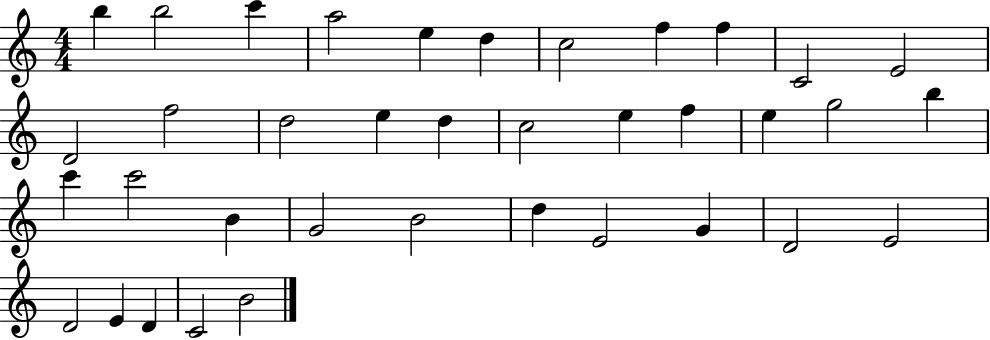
B5/q B5/h C6/q A5/h E5/q D5/q C5/h F5/q F5/q C4/h E4/h D4/h F5/h D5/h E5/q D5/q C5/h E5/q F5/q E5/q G5/h B5/q C6/q C6/h B4/q G4/h B4/h D5/q E4/h G4/q D4/h E4/h D4/h E4/q D4/q C4/h B4/h